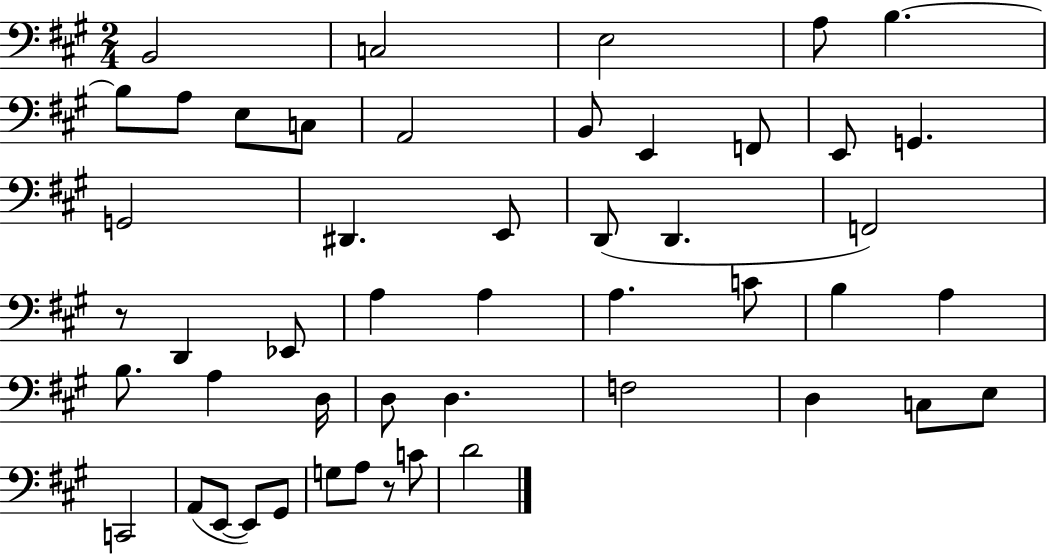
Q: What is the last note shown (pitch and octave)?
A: D4